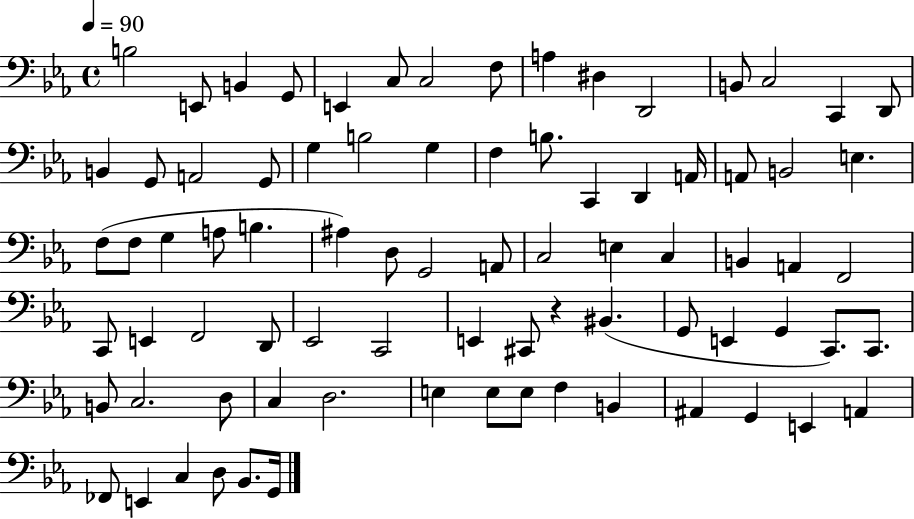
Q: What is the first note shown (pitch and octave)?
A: B3